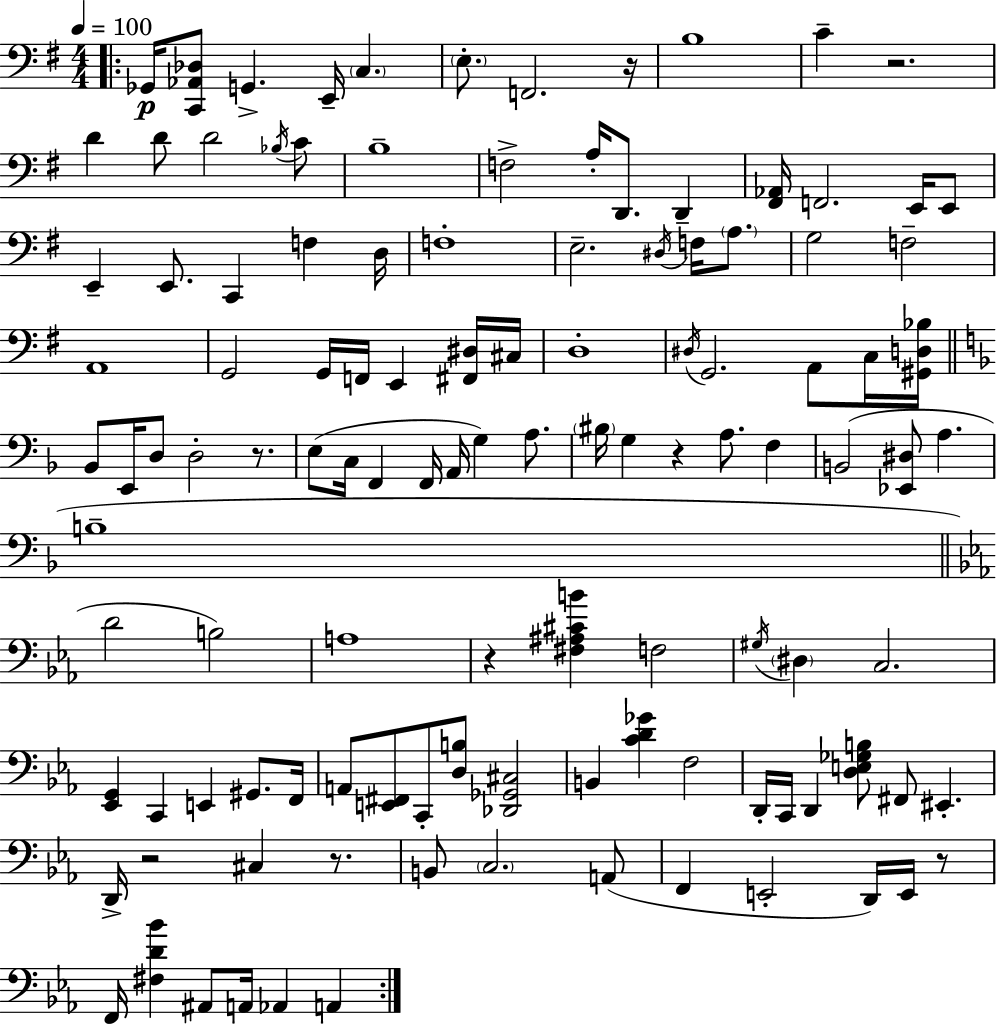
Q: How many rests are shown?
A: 8